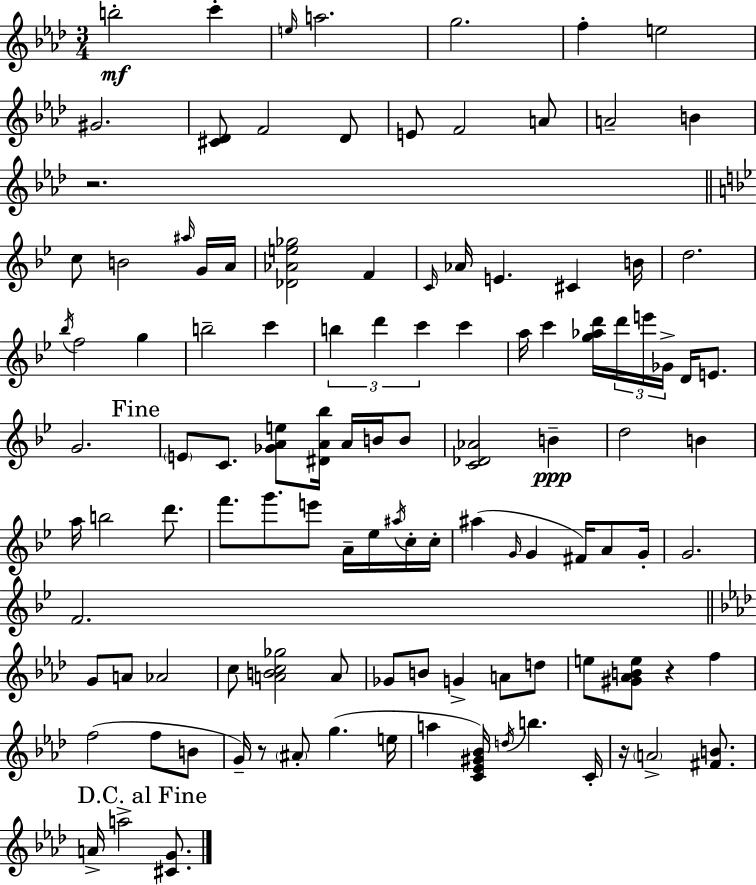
{
  \clef treble
  \numericTimeSignature
  \time 3/4
  \key aes \major
  b''2-.\mf c'''4-. | \grace { e''16 } a''2. | g''2. | f''4-. e''2 | \break gis'2. | <cis' des'>8 f'2 des'8 | e'8 f'2 a'8 | a'2-- b'4 | \break r2. | \bar "||" \break \key bes \major c''8 b'2 \grace { ais''16 } g'16 a'16 | <des' aes' e'' ges''>2 f'4 | \grace { c'16 } aes'16 e'4. cis'4 b'16 | d''2. | \break \acciaccatura { bes''16 } f''2 g''4 | b''2-- c'''4 | \tuplet 3/2 { b''4 d'''4 c'''4 } c'''4 | a''16 c'''4 <g'' aes'' d'''>16 \tuplet 3/2 { d'''16 e'''16 ges'16-> } d'16 e'8. | \break g'2. | \once \override Score.RehearsalMark.break-visibility = #begin-of-line-invisible \once \override Score.RehearsalMark.self-alignment-X = #RIGHT \mark "Fine" \parenthesize e'8 c'8. <ges' a' e''>8 <dis' a' bes''>16 a'16 b'16 b'8 | <c' des' aes'>2 b'4--\ppp | d''2 b'4 | \break a''16 b''2 d'''8. | f'''8. g'''8. e'''8 a'16-- ees''16 \acciaccatura { ais''16 } c''16-. c''16-. | ais''4( \grace { g'16 } g'4 fis'16) a'8 g'16-. | g'2. | \break f'2. | \bar "||" \break \key aes \major g'8 a'8 aes'2 | c''8 <a' b' c'' ges''>2 a'8 | ges'8 b'8 g'4-> a'8 d''8 | e''8 <gis' aes' b' e''>8 r4 f''4 | \break f''2( f''8 b'8 | g'16--) r8 \parenthesize ais'8-. g''4.( e''16 | a''4 <c' ees' gis' bes'>16) \acciaccatura { d''16 } b''4. c'16-. | r16 \parenthesize a'2-> <fis' b'>8. | \break a'16-> a''2-> <cis' g'>8. | \once \override Score.RehearsalMark.break-visibility = #begin-of-line-invisible \once \override Score.RehearsalMark.self-alignment-X = #RIGHT \mark "D.C. al Fine" \bar "|."
}